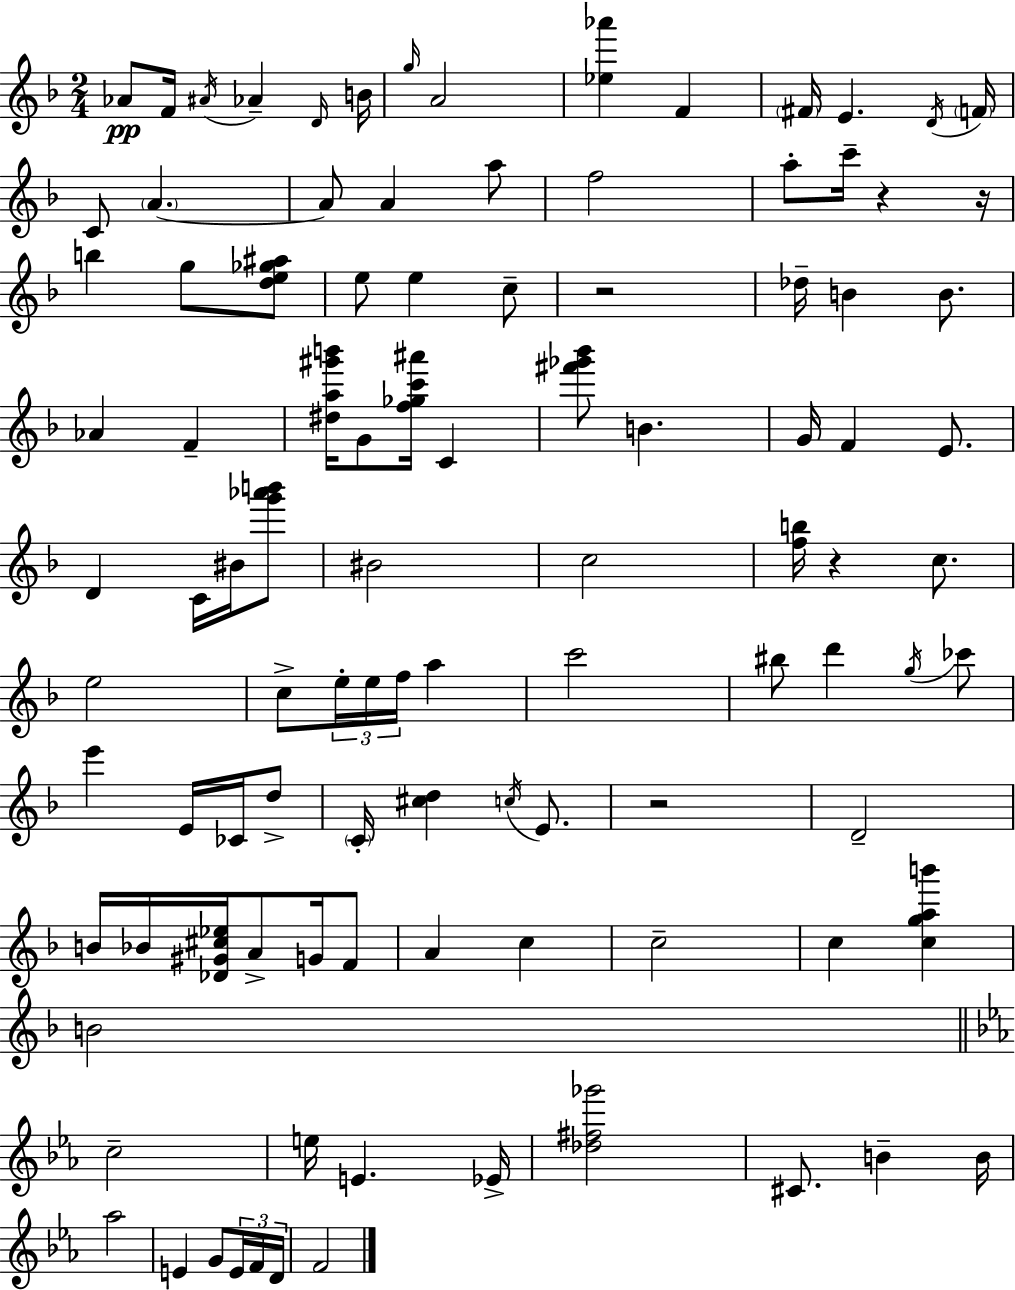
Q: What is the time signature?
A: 2/4